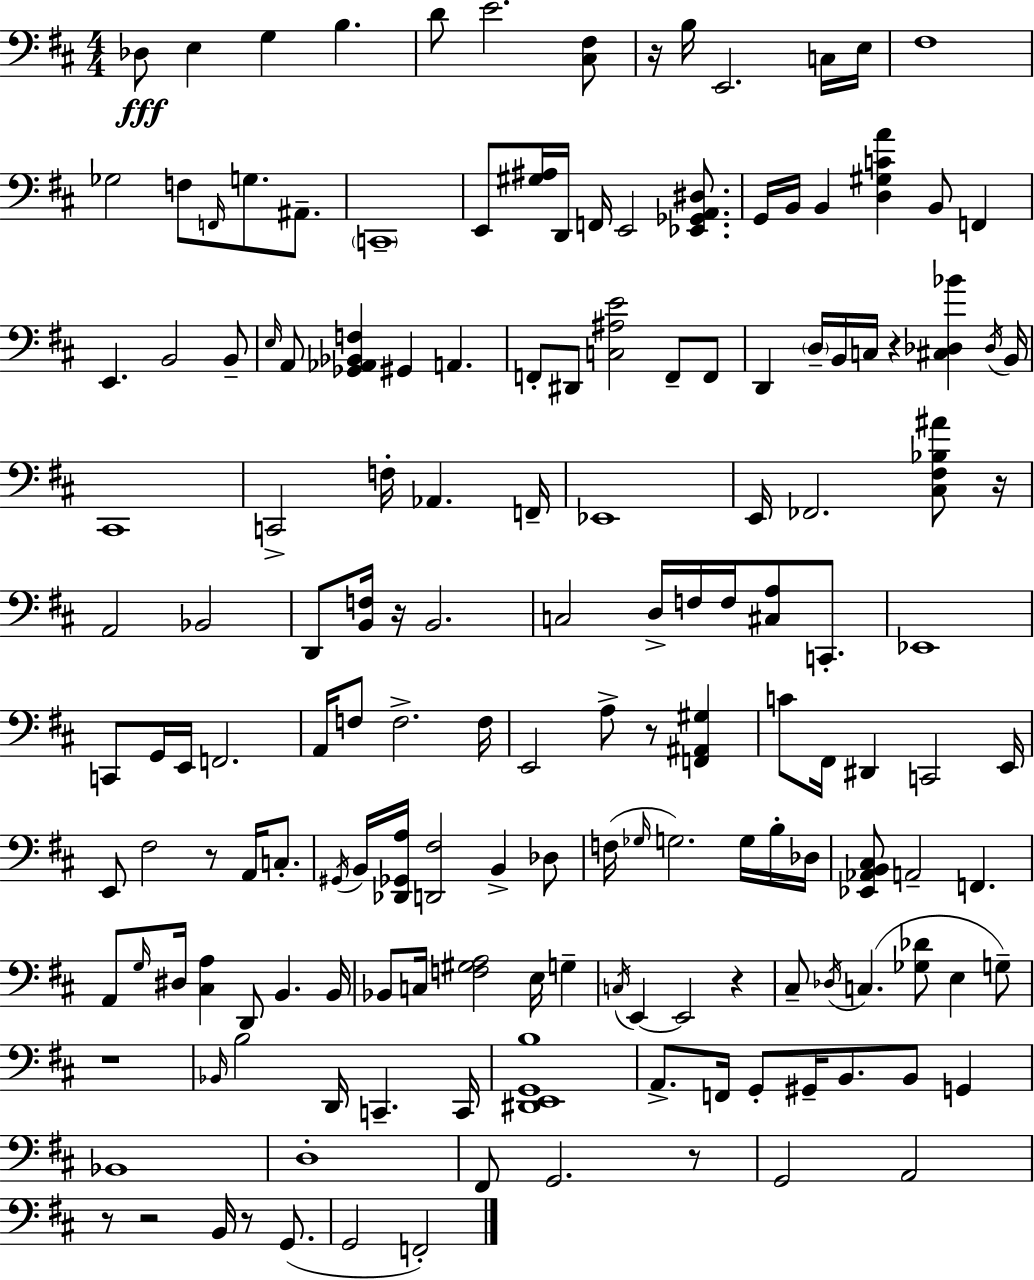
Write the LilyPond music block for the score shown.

{
  \clef bass
  \numericTimeSignature
  \time 4/4
  \key d \major
  des8\fff e4 g4 b4. | d'8 e'2. <cis fis>8 | r16 b16 e,2. c16 e16 | fis1 | \break ges2 f8 \grace { f,16 } g8. ais,8.-- | \parenthesize c,1-- | e,8 <gis ais>16 d,16 f,16 e,2 <ees, ges, a, dis>8. | g,16 b,16 b,4 <d gis c' a'>4 b,8 f,4 | \break e,4. b,2 b,8-- | \grace { e16 } a,8 <ges, aes, bes, f>4 gis,4 a,4. | f,8-. dis,8 <c ais e'>2 f,8-- f,8 | d,4 \parenthesize d16-- b,16 c16 r4 <cis des bes'>4 \acciaccatura { des16 } b,16 | \break cis,1 | c,2-> f16-. aes,4. f,16-- | ees,1 | e,16 fes,2. <cis fis bes ais'>8 r16 | \break a,2 bes,2 | d,8 <b, f>16 r16 b,2. | c2 d16-> f16 f16 <cis a>8 c,8.-. | ees,1 | \break c,8 g,16 e,16 f,2. | a,16 f8 f2.-> f16 | e,2 a8-> r8 <f, ais, gis>4 | c'8 fis,16 dis,4 c,2 e,16 | \break e,8 fis2 r8 a,16 c8.-. | \acciaccatura { gis,16 } b,16 <des, ges, a>16 <d, fis>2 b,4-> des8 | f16( \grace { ges16 } g2.) g16 b16-. des16 | <ees, aes, b, cis>8 a,2-- f,4. | \break a,8 \grace { g16 } dis16 <cis a>4 d,8 b,4. b,16 | bes,8 c16 <f gis a>2 e16 g4-- | \acciaccatura { c16 } e,4~ e,2 r4 | cis8-- \acciaccatura { des16 } c4.( <ges des'>8 e4 g8--) | \break r1 | \grace { bes,16 } b2 d,16 c,4.-- c,16 | <dis, e, g, b>1 | a,8.-> f,16 g,8-. gis,16-- b,8. b,8 g,4 | \break bes,1 | d1-. | fis,8 g,2. r8 | g,2 a,2 | \break r8 r2 b,16 r8 g,8.( | g,2 f,2-.) | \bar "|."
}